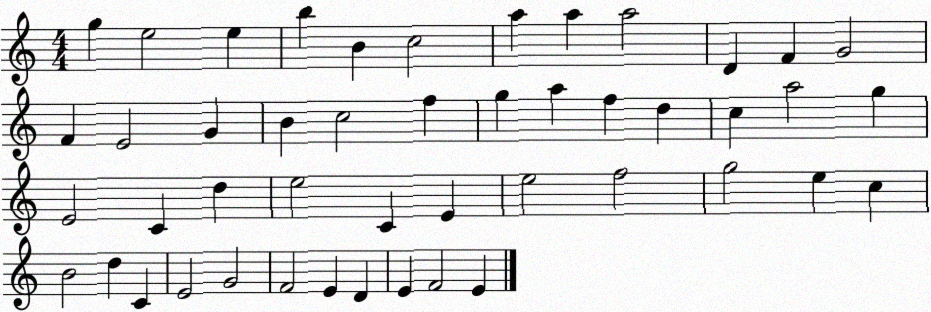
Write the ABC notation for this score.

X:1
T:
M:4/4
L:1/8
K:C
g2 e4 e2 | b2 B2 c4 | a2 a2 a4 | D2 F2 G4 |
F2 E4 G2 | B2 c4 f2 | g2 a2 f2 d2 | c2 a4 g2 |
E4 C2 d2 | e4 C2 E2 | e4 f4 | g4 e2 c2 |
B4 d2 C2 | E4 G4 | F4 E2 D2 | E2 F4 E2 |]